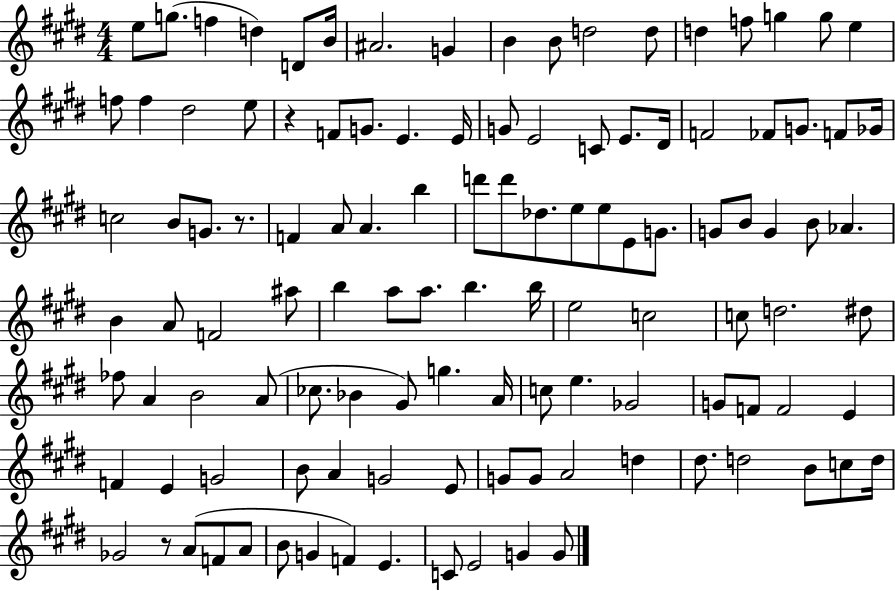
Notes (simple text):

E5/e G5/e. F5/q D5/q D4/e B4/s A#4/h. G4/q B4/q B4/e D5/h D5/e D5/q F5/e G5/q G5/e E5/q F5/e F5/q D#5/h E5/e R/q F4/e G4/e. E4/q. E4/s G4/e E4/h C4/e E4/e. D#4/s F4/h Fb4/e G4/e. F4/e Gb4/s C5/h B4/e G4/e. R/e. F4/q A4/e A4/q. B5/q D6/e D6/e Db5/e. E5/e E5/e E4/e G4/e. G4/e B4/e G4/q B4/e Ab4/q. B4/q A4/e F4/h A#5/e B5/q A5/e A5/e. B5/q. B5/s E5/h C5/h C5/e D5/h. D#5/e Fb5/e A4/q B4/h A4/e Cb5/e. Bb4/q G#4/e G5/q. A4/s C5/e E5/q. Gb4/h G4/e F4/e F4/h E4/q F4/q E4/q G4/h B4/e A4/q G4/h E4/e G4/e G4/e A4/h D5/q D#5/e. D5/h B4/e C5/e D5/s Gb4/h R/e A4/e F4/e A4/e B4/e G4/q F4/q E4/q. C4/e E4/h G4/q G4/e